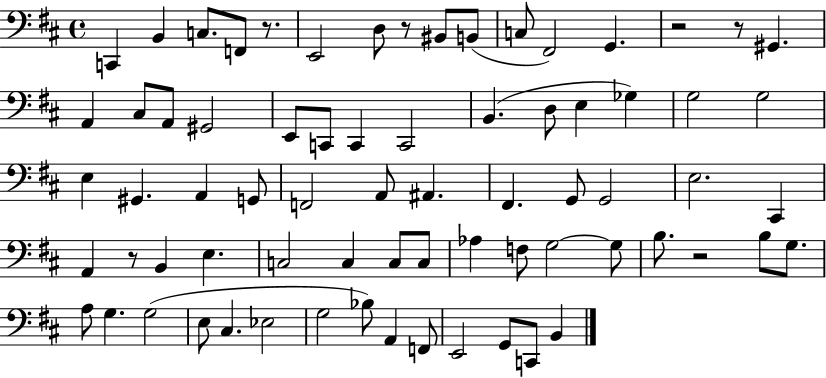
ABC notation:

X:1
T:
M:C
L:1/8
K:D clef=bass
=C,,2 B,,2 =C,3/2 =F,, z3/2 | E,,4 D, z ^B,, (=B,, | =C, F,,4) G,,3 | z4 z ^G,,3 |
A,,2 C, A,, ^G,,4 | E,, =C,, =C,,2 =C,,4 | (B,,3 D, E,2 _G,2) | G,4 G,4 |
E,2 ^G,,3 A,,2 =G,, | =F,,4 A,, ^A,,3 | F,,3 G,, G,,4 | E,6 C,,2 |
A,,2 z B,,2 E,3 | =C,4 =C,2 =C, =C, | _A,2 =F, G,4- G, | B,3/2 z4 B, G,3/2 |
A, G,3 (G,4 | E, C,3 _E,4 | G,4 _B,) A,,2 =F,, | E,,4 G,, =C,, B,,2 |]